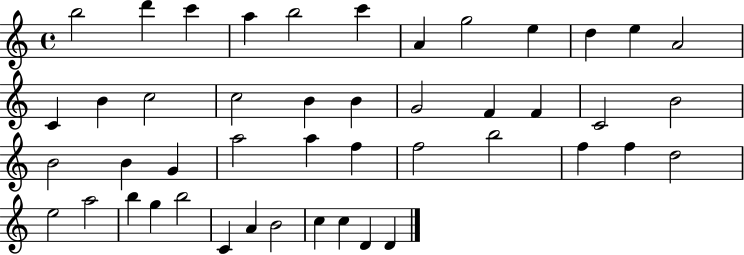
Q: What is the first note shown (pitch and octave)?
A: B5